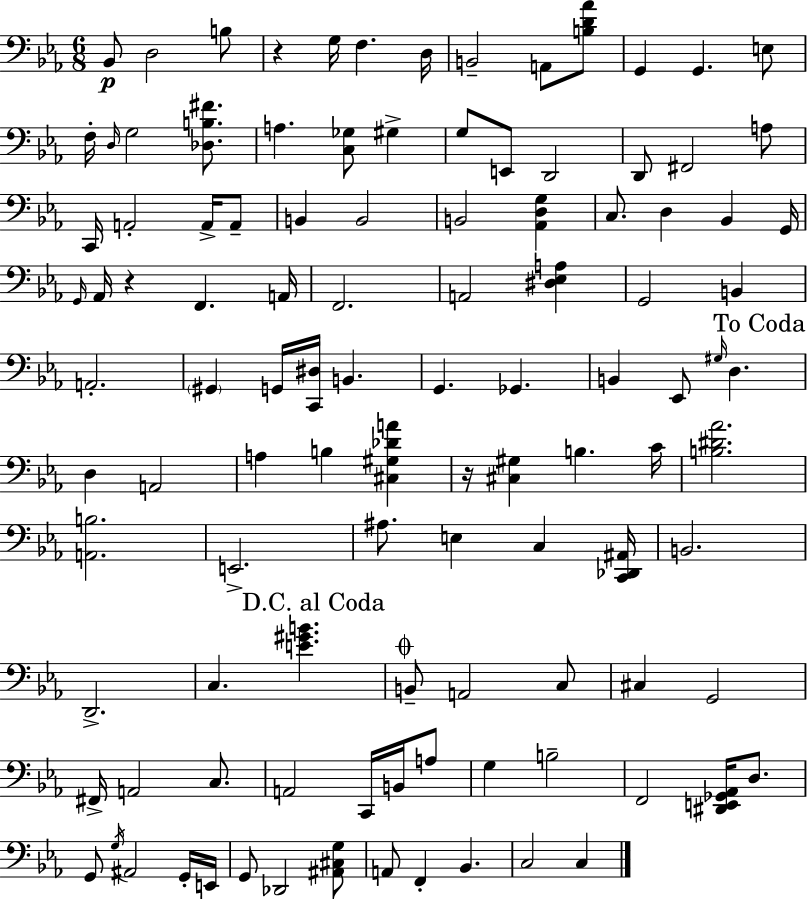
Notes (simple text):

Bb2/e D3/h B3/e R/q G3/s F3/q. D3/s B2/h A2/e [B3,D4,Ab4]/e G2/q G2/q. E3/e F3/s {D3/s} G3/h [Db3,B3,F#4]/e. A3/q. [C3,Gb3]/e G#3/q G3/e E2/e D2/h D2/e F#2/h A3/e C2/s A2/h A2/s A2/e B2/q B2/h B2/h [Ab2,D3,G3]/q C3/e. D3/q Bb2/q G2/s {G2/s} Ab2/s R/q F2/q. A2/s F2/h. A2/h [D#3,Eb3,A3]/q G2/h B2/q A2/h. G#2/q G2/s [C2,D#3]/s B2/q. G2/q. Gb2/q. B2/q Eb2/e {G#3/s} D3/q. D3/q A2/h A3/q B3/q [C#3,G#3,Db4,A4]/q R/s [C#3,G#3]/q B3/q. C4/s [B3,D#4,Ab4]/h. [A2,B3]/h. E2/h. A#3/e. E3/q C3/q [C2,Db2,A#2]/s B2/h. D2/h. C3/q. [E4,G#4,B4]/q. B2/e A2/h C3/e C#3/q G2/h F#2/s A2/h C3/e. A2/h C2/s B2/s A3/e G3/q B3/h F2/h [D#2,E2,Gb2,Ab2]/s D3/e. G2/e {G3/s} A#2/h G2/s E2/s G2/e Db2/h [A#2,C#3,G3]/e A2/e F2/q Bb2/q. C3/h C3/q